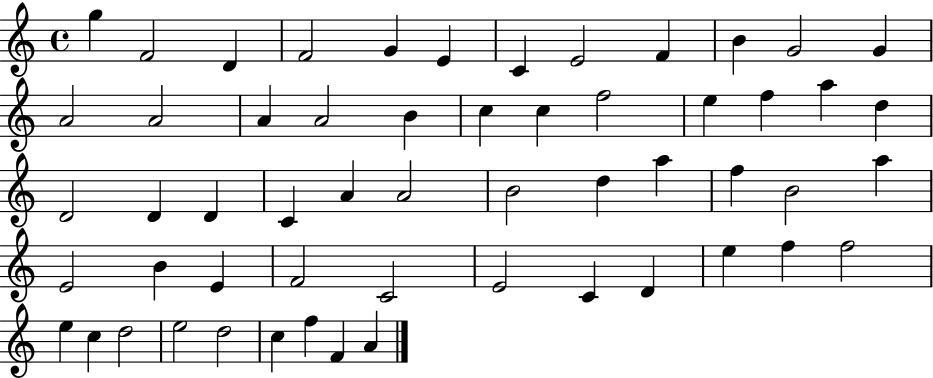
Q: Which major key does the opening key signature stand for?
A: C major